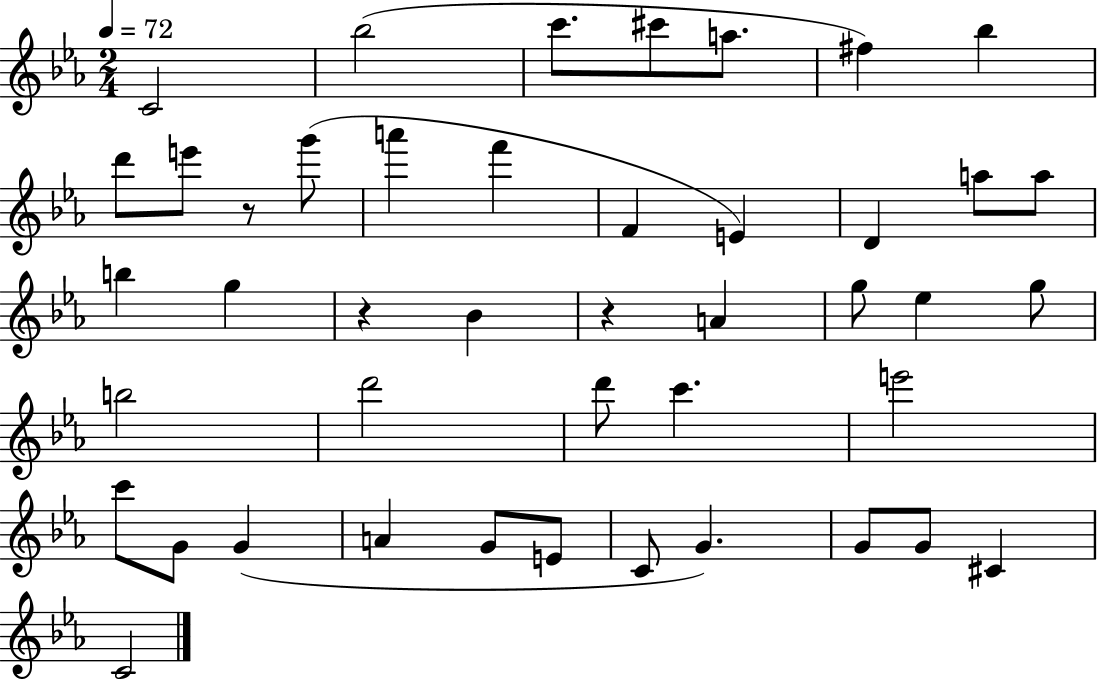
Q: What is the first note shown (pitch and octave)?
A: C4